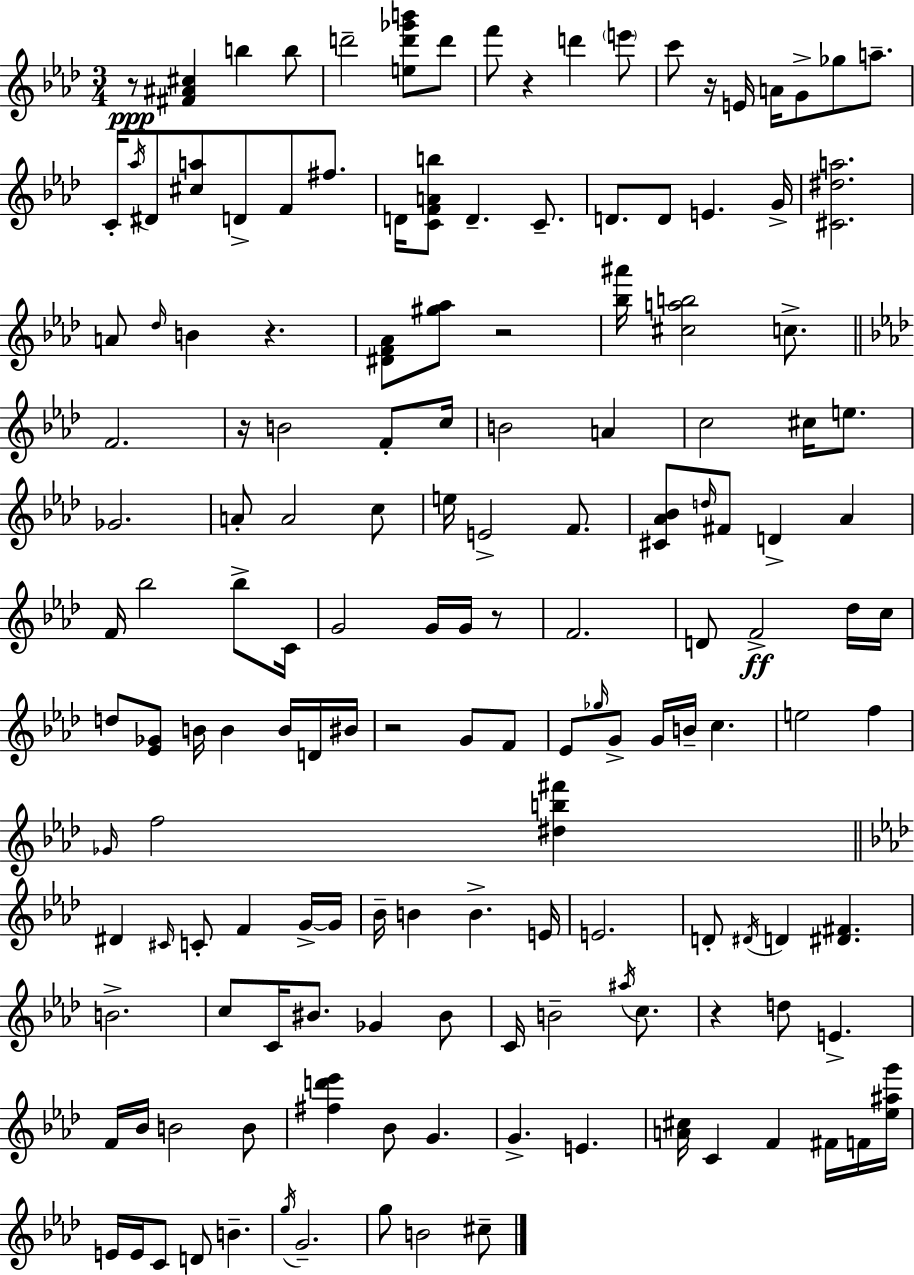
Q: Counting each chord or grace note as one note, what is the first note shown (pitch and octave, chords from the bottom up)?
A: [F#4,A#4,C#5]